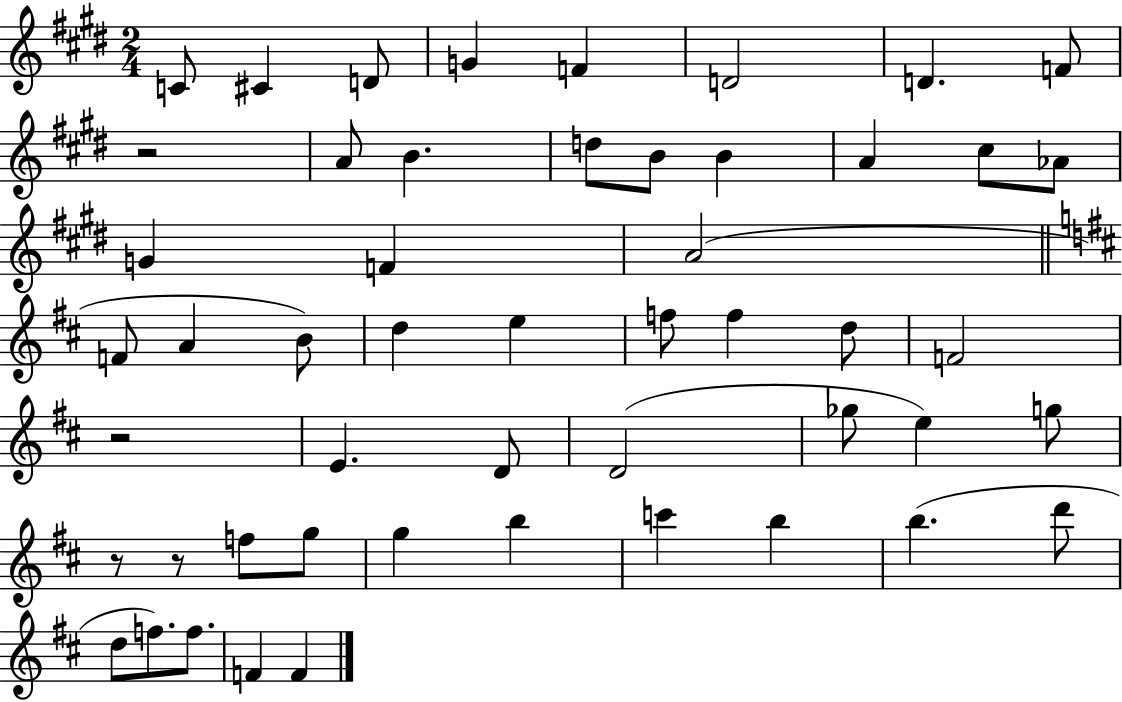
C4/e C#4/q D4/e G4/q F4/q D4/h D4/q. F4/e R/h A4/e B4/q. D5/e B4/e B4/q A4/q C#5/e Ab4/e G4/q F4/q A4/h F4/e A4/q B4/e D5/q E5/q F5/e F5/q D5/e F4/h R/h E4/q. D4/e D4/h Gb5/e E5/q G5/e R/e R/e F5/e G5/e G5/q B5/q C6/q B5/q B5/q. D6/e D5/e F5/e. F5/e. F4/q F4/q